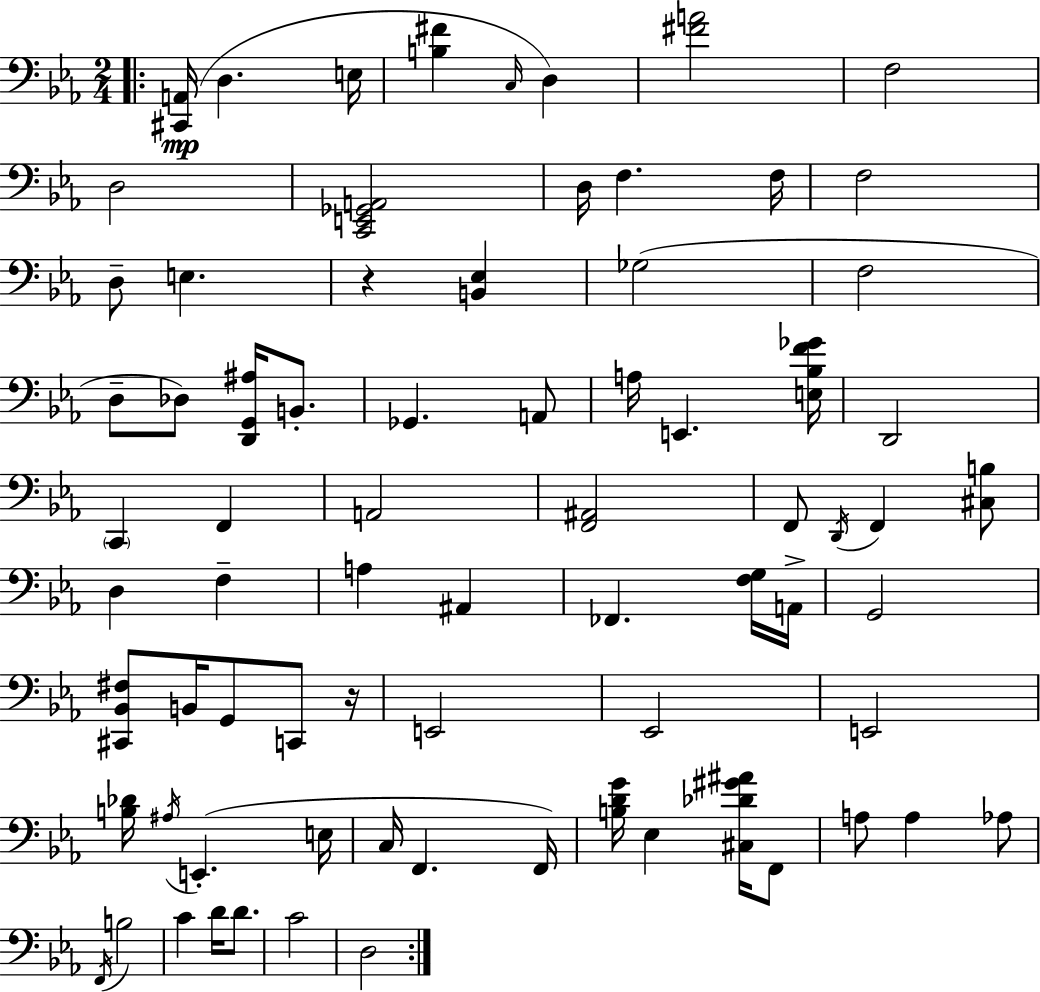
{
  \clef bass
  \numericTimeSignature
  \time 2/4
  \key ees \major
  \repeat volta 2 { \bar ".|:" <cis, a,>16(\mp d4. e16 | <b fis'>4 \grace { c16 } d4) | <fis' a'>2 | f2 | \break d2 | <c, e, ges, a,>2 | d16 f4. f16 | f2 | \break d8-- e4. | r4 <b, ees>4 | ges2( | f2 | \break d8-- des8) <d, g, ais>16 b,8.-. | ges,4. a,8 | a16 e,4. <e bes f' ges'>16 | d,2 | \break \parenthesize c,4 f,4 | a,2 | <f, ais,>2 | f,8 \acciaccatura { d,16 } f,4 <cis b>8 | \break d4 f4-- | a4 ais,4 | fes,4. <f g>16 a,16-> | g,2 | \break <cis, bes, fis>8 b,16 g,8 c,8 r16 | e,2 | ees,2 | e,2 | \break <b des'>16 \acciaccatura { ais16 }( e,4.-. e16 | c16 f,4. f,16) | <b d' g'>16 ees4 <cis des' gis' ais'>16 f,8 | a8 a4 aes8 | \break \acciaccatura { f,16 } b2 | c'4 d'16 d'8. | c'2 | d2 | \break }
}